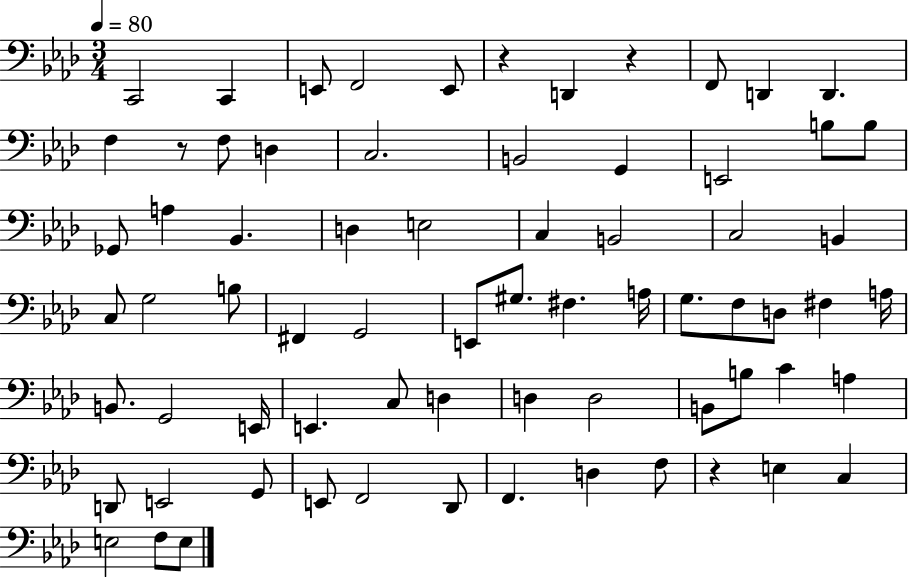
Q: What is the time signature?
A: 3/4